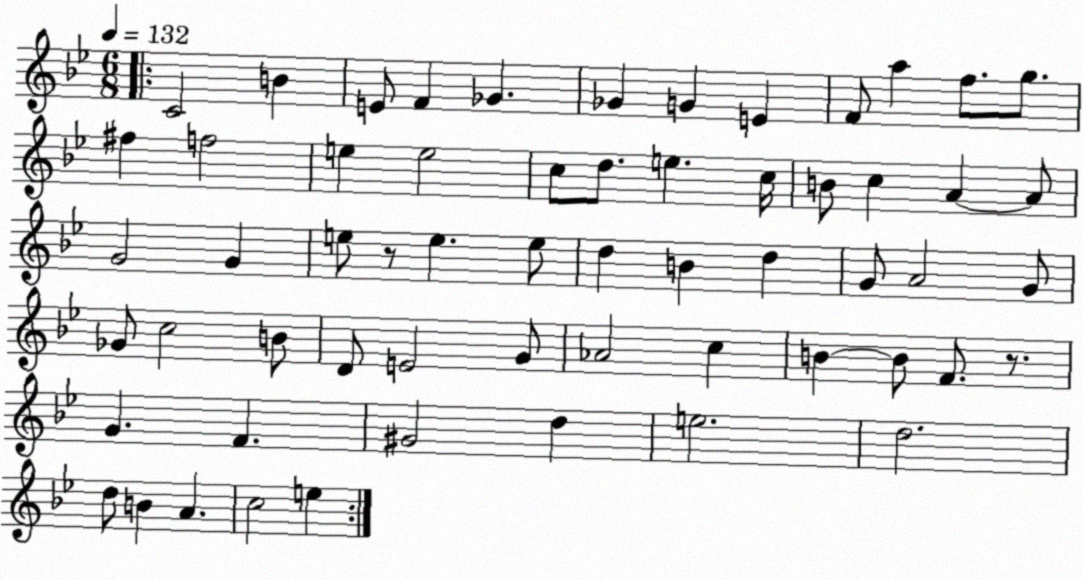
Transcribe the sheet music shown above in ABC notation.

X:1
T:
M:6/8
L:1/8
Q:1/4=132
K:Bb
|: C4 =B2 | =E F2 _G3 | _G2 =G2 =E2 | F a2 f3/2 g3/2 |
^f2 =f4 | =e2 =e4 | c d3/2 =e3 c/2 | =B c2 A2- A |
G4 G2 | =e z =e3 =e | d2 =B2 d2 | G A4 G |
_G c4 =B | D =E4 G | _A4 c2 | =B2- =B F3/2 z3/2 |
G3 F3 | ^G4 d2 | =e6 | d6 |
d =B2 A3 | c4 =e2 :|